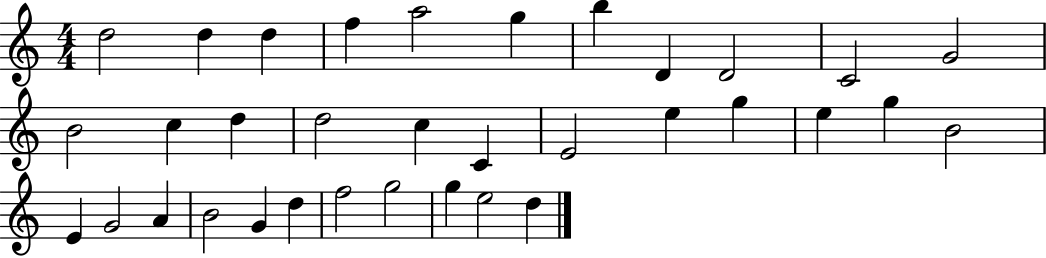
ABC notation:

X:1
T:
M:4/4
L:1/8
K:C
d4 d2 d2 | f2 a4 g2 | b2 D2 D4 | C4 G4 |
B4 c2 d2 | d4 c2 C2 | E4 e2 g2 | e2 g2 B4 |
E2 G4 A2 | B4 G2 d2 | f4 g4 | g2 e4 d2 |]